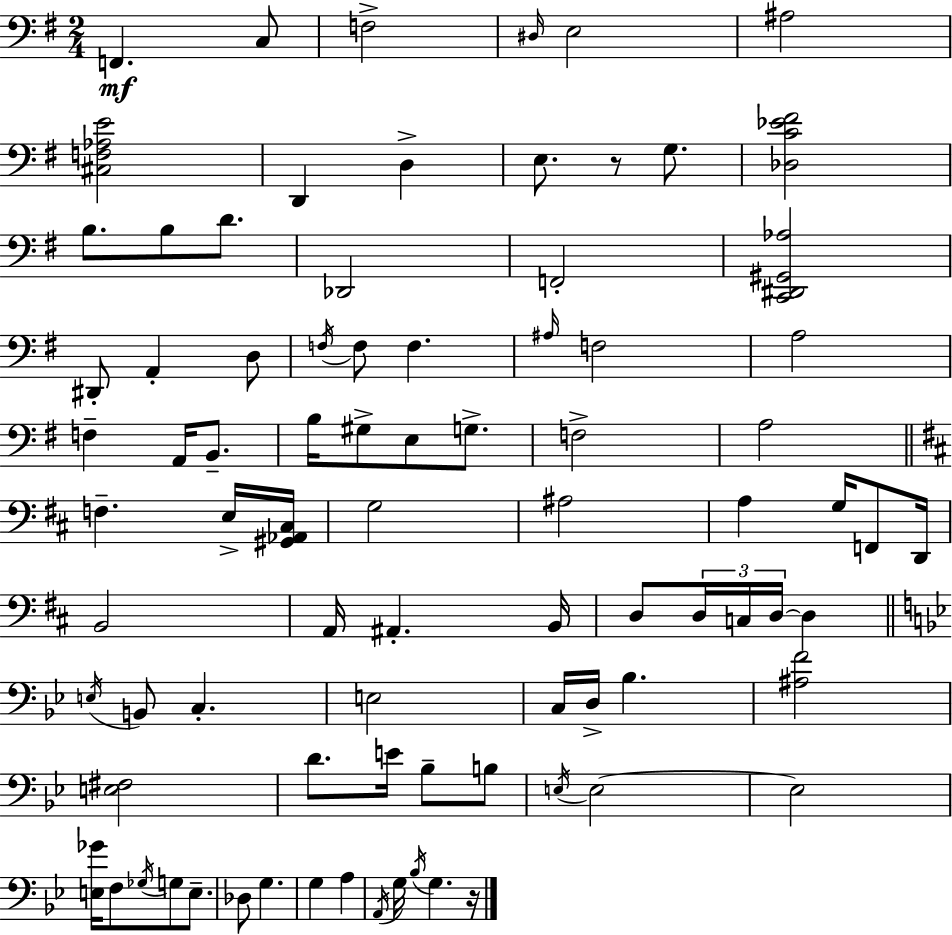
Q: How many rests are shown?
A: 2